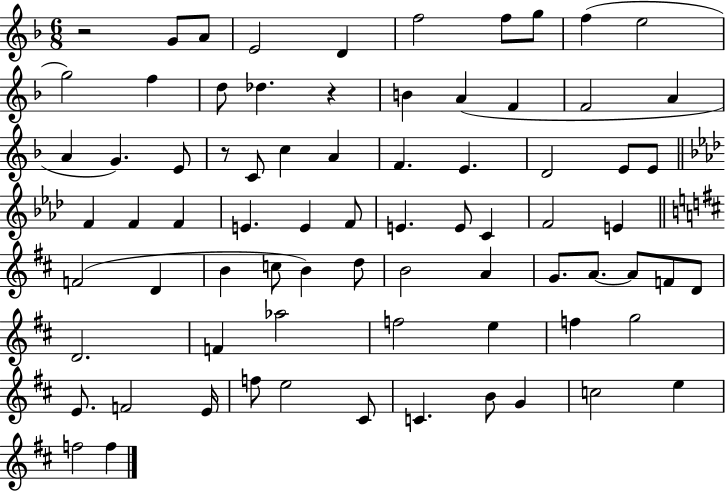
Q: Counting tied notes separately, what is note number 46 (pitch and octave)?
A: D5